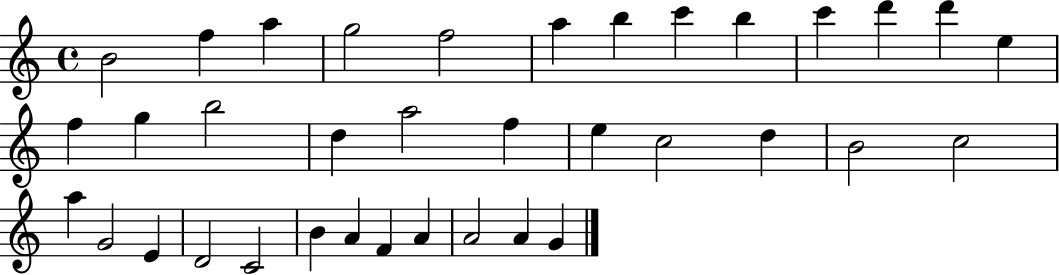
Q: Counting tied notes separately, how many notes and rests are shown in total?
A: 36